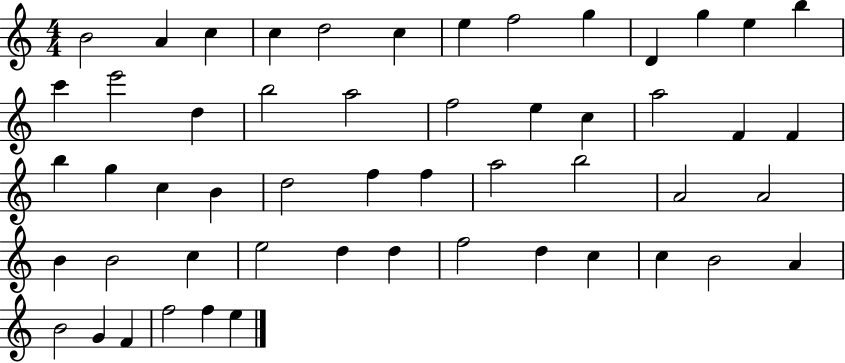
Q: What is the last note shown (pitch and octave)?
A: E5